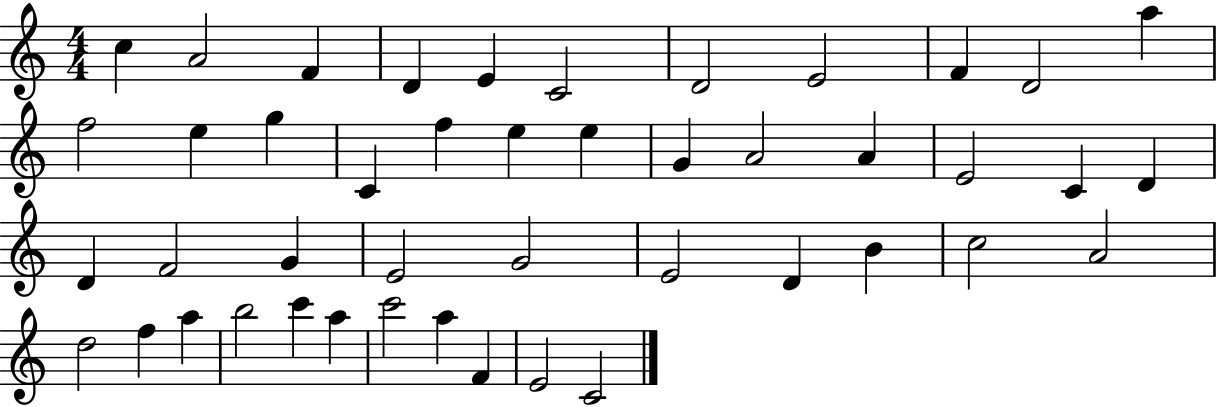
X:1
T:
M:4/4
L:1/8
K:C
c2 A4 F2 | D2 E2 C4 | D4 E4 | F2 D4 a2 |
f4 e2 g2 | C2 f2 e2 e2 | G2 A4 A2 | E4 C2 D2 |
D2 F4 G2 | E4 G4 | E4 D2 B2 | c4 A4 |
d4 f2 a2 | b4 c'2 a2 | c'4 a2 F2 | E4 C4 |]